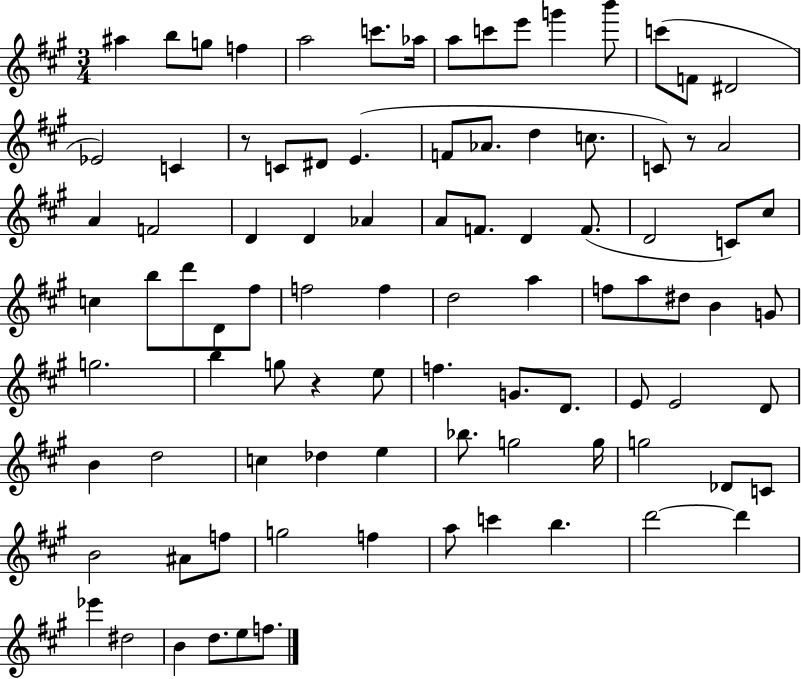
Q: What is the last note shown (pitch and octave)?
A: F5